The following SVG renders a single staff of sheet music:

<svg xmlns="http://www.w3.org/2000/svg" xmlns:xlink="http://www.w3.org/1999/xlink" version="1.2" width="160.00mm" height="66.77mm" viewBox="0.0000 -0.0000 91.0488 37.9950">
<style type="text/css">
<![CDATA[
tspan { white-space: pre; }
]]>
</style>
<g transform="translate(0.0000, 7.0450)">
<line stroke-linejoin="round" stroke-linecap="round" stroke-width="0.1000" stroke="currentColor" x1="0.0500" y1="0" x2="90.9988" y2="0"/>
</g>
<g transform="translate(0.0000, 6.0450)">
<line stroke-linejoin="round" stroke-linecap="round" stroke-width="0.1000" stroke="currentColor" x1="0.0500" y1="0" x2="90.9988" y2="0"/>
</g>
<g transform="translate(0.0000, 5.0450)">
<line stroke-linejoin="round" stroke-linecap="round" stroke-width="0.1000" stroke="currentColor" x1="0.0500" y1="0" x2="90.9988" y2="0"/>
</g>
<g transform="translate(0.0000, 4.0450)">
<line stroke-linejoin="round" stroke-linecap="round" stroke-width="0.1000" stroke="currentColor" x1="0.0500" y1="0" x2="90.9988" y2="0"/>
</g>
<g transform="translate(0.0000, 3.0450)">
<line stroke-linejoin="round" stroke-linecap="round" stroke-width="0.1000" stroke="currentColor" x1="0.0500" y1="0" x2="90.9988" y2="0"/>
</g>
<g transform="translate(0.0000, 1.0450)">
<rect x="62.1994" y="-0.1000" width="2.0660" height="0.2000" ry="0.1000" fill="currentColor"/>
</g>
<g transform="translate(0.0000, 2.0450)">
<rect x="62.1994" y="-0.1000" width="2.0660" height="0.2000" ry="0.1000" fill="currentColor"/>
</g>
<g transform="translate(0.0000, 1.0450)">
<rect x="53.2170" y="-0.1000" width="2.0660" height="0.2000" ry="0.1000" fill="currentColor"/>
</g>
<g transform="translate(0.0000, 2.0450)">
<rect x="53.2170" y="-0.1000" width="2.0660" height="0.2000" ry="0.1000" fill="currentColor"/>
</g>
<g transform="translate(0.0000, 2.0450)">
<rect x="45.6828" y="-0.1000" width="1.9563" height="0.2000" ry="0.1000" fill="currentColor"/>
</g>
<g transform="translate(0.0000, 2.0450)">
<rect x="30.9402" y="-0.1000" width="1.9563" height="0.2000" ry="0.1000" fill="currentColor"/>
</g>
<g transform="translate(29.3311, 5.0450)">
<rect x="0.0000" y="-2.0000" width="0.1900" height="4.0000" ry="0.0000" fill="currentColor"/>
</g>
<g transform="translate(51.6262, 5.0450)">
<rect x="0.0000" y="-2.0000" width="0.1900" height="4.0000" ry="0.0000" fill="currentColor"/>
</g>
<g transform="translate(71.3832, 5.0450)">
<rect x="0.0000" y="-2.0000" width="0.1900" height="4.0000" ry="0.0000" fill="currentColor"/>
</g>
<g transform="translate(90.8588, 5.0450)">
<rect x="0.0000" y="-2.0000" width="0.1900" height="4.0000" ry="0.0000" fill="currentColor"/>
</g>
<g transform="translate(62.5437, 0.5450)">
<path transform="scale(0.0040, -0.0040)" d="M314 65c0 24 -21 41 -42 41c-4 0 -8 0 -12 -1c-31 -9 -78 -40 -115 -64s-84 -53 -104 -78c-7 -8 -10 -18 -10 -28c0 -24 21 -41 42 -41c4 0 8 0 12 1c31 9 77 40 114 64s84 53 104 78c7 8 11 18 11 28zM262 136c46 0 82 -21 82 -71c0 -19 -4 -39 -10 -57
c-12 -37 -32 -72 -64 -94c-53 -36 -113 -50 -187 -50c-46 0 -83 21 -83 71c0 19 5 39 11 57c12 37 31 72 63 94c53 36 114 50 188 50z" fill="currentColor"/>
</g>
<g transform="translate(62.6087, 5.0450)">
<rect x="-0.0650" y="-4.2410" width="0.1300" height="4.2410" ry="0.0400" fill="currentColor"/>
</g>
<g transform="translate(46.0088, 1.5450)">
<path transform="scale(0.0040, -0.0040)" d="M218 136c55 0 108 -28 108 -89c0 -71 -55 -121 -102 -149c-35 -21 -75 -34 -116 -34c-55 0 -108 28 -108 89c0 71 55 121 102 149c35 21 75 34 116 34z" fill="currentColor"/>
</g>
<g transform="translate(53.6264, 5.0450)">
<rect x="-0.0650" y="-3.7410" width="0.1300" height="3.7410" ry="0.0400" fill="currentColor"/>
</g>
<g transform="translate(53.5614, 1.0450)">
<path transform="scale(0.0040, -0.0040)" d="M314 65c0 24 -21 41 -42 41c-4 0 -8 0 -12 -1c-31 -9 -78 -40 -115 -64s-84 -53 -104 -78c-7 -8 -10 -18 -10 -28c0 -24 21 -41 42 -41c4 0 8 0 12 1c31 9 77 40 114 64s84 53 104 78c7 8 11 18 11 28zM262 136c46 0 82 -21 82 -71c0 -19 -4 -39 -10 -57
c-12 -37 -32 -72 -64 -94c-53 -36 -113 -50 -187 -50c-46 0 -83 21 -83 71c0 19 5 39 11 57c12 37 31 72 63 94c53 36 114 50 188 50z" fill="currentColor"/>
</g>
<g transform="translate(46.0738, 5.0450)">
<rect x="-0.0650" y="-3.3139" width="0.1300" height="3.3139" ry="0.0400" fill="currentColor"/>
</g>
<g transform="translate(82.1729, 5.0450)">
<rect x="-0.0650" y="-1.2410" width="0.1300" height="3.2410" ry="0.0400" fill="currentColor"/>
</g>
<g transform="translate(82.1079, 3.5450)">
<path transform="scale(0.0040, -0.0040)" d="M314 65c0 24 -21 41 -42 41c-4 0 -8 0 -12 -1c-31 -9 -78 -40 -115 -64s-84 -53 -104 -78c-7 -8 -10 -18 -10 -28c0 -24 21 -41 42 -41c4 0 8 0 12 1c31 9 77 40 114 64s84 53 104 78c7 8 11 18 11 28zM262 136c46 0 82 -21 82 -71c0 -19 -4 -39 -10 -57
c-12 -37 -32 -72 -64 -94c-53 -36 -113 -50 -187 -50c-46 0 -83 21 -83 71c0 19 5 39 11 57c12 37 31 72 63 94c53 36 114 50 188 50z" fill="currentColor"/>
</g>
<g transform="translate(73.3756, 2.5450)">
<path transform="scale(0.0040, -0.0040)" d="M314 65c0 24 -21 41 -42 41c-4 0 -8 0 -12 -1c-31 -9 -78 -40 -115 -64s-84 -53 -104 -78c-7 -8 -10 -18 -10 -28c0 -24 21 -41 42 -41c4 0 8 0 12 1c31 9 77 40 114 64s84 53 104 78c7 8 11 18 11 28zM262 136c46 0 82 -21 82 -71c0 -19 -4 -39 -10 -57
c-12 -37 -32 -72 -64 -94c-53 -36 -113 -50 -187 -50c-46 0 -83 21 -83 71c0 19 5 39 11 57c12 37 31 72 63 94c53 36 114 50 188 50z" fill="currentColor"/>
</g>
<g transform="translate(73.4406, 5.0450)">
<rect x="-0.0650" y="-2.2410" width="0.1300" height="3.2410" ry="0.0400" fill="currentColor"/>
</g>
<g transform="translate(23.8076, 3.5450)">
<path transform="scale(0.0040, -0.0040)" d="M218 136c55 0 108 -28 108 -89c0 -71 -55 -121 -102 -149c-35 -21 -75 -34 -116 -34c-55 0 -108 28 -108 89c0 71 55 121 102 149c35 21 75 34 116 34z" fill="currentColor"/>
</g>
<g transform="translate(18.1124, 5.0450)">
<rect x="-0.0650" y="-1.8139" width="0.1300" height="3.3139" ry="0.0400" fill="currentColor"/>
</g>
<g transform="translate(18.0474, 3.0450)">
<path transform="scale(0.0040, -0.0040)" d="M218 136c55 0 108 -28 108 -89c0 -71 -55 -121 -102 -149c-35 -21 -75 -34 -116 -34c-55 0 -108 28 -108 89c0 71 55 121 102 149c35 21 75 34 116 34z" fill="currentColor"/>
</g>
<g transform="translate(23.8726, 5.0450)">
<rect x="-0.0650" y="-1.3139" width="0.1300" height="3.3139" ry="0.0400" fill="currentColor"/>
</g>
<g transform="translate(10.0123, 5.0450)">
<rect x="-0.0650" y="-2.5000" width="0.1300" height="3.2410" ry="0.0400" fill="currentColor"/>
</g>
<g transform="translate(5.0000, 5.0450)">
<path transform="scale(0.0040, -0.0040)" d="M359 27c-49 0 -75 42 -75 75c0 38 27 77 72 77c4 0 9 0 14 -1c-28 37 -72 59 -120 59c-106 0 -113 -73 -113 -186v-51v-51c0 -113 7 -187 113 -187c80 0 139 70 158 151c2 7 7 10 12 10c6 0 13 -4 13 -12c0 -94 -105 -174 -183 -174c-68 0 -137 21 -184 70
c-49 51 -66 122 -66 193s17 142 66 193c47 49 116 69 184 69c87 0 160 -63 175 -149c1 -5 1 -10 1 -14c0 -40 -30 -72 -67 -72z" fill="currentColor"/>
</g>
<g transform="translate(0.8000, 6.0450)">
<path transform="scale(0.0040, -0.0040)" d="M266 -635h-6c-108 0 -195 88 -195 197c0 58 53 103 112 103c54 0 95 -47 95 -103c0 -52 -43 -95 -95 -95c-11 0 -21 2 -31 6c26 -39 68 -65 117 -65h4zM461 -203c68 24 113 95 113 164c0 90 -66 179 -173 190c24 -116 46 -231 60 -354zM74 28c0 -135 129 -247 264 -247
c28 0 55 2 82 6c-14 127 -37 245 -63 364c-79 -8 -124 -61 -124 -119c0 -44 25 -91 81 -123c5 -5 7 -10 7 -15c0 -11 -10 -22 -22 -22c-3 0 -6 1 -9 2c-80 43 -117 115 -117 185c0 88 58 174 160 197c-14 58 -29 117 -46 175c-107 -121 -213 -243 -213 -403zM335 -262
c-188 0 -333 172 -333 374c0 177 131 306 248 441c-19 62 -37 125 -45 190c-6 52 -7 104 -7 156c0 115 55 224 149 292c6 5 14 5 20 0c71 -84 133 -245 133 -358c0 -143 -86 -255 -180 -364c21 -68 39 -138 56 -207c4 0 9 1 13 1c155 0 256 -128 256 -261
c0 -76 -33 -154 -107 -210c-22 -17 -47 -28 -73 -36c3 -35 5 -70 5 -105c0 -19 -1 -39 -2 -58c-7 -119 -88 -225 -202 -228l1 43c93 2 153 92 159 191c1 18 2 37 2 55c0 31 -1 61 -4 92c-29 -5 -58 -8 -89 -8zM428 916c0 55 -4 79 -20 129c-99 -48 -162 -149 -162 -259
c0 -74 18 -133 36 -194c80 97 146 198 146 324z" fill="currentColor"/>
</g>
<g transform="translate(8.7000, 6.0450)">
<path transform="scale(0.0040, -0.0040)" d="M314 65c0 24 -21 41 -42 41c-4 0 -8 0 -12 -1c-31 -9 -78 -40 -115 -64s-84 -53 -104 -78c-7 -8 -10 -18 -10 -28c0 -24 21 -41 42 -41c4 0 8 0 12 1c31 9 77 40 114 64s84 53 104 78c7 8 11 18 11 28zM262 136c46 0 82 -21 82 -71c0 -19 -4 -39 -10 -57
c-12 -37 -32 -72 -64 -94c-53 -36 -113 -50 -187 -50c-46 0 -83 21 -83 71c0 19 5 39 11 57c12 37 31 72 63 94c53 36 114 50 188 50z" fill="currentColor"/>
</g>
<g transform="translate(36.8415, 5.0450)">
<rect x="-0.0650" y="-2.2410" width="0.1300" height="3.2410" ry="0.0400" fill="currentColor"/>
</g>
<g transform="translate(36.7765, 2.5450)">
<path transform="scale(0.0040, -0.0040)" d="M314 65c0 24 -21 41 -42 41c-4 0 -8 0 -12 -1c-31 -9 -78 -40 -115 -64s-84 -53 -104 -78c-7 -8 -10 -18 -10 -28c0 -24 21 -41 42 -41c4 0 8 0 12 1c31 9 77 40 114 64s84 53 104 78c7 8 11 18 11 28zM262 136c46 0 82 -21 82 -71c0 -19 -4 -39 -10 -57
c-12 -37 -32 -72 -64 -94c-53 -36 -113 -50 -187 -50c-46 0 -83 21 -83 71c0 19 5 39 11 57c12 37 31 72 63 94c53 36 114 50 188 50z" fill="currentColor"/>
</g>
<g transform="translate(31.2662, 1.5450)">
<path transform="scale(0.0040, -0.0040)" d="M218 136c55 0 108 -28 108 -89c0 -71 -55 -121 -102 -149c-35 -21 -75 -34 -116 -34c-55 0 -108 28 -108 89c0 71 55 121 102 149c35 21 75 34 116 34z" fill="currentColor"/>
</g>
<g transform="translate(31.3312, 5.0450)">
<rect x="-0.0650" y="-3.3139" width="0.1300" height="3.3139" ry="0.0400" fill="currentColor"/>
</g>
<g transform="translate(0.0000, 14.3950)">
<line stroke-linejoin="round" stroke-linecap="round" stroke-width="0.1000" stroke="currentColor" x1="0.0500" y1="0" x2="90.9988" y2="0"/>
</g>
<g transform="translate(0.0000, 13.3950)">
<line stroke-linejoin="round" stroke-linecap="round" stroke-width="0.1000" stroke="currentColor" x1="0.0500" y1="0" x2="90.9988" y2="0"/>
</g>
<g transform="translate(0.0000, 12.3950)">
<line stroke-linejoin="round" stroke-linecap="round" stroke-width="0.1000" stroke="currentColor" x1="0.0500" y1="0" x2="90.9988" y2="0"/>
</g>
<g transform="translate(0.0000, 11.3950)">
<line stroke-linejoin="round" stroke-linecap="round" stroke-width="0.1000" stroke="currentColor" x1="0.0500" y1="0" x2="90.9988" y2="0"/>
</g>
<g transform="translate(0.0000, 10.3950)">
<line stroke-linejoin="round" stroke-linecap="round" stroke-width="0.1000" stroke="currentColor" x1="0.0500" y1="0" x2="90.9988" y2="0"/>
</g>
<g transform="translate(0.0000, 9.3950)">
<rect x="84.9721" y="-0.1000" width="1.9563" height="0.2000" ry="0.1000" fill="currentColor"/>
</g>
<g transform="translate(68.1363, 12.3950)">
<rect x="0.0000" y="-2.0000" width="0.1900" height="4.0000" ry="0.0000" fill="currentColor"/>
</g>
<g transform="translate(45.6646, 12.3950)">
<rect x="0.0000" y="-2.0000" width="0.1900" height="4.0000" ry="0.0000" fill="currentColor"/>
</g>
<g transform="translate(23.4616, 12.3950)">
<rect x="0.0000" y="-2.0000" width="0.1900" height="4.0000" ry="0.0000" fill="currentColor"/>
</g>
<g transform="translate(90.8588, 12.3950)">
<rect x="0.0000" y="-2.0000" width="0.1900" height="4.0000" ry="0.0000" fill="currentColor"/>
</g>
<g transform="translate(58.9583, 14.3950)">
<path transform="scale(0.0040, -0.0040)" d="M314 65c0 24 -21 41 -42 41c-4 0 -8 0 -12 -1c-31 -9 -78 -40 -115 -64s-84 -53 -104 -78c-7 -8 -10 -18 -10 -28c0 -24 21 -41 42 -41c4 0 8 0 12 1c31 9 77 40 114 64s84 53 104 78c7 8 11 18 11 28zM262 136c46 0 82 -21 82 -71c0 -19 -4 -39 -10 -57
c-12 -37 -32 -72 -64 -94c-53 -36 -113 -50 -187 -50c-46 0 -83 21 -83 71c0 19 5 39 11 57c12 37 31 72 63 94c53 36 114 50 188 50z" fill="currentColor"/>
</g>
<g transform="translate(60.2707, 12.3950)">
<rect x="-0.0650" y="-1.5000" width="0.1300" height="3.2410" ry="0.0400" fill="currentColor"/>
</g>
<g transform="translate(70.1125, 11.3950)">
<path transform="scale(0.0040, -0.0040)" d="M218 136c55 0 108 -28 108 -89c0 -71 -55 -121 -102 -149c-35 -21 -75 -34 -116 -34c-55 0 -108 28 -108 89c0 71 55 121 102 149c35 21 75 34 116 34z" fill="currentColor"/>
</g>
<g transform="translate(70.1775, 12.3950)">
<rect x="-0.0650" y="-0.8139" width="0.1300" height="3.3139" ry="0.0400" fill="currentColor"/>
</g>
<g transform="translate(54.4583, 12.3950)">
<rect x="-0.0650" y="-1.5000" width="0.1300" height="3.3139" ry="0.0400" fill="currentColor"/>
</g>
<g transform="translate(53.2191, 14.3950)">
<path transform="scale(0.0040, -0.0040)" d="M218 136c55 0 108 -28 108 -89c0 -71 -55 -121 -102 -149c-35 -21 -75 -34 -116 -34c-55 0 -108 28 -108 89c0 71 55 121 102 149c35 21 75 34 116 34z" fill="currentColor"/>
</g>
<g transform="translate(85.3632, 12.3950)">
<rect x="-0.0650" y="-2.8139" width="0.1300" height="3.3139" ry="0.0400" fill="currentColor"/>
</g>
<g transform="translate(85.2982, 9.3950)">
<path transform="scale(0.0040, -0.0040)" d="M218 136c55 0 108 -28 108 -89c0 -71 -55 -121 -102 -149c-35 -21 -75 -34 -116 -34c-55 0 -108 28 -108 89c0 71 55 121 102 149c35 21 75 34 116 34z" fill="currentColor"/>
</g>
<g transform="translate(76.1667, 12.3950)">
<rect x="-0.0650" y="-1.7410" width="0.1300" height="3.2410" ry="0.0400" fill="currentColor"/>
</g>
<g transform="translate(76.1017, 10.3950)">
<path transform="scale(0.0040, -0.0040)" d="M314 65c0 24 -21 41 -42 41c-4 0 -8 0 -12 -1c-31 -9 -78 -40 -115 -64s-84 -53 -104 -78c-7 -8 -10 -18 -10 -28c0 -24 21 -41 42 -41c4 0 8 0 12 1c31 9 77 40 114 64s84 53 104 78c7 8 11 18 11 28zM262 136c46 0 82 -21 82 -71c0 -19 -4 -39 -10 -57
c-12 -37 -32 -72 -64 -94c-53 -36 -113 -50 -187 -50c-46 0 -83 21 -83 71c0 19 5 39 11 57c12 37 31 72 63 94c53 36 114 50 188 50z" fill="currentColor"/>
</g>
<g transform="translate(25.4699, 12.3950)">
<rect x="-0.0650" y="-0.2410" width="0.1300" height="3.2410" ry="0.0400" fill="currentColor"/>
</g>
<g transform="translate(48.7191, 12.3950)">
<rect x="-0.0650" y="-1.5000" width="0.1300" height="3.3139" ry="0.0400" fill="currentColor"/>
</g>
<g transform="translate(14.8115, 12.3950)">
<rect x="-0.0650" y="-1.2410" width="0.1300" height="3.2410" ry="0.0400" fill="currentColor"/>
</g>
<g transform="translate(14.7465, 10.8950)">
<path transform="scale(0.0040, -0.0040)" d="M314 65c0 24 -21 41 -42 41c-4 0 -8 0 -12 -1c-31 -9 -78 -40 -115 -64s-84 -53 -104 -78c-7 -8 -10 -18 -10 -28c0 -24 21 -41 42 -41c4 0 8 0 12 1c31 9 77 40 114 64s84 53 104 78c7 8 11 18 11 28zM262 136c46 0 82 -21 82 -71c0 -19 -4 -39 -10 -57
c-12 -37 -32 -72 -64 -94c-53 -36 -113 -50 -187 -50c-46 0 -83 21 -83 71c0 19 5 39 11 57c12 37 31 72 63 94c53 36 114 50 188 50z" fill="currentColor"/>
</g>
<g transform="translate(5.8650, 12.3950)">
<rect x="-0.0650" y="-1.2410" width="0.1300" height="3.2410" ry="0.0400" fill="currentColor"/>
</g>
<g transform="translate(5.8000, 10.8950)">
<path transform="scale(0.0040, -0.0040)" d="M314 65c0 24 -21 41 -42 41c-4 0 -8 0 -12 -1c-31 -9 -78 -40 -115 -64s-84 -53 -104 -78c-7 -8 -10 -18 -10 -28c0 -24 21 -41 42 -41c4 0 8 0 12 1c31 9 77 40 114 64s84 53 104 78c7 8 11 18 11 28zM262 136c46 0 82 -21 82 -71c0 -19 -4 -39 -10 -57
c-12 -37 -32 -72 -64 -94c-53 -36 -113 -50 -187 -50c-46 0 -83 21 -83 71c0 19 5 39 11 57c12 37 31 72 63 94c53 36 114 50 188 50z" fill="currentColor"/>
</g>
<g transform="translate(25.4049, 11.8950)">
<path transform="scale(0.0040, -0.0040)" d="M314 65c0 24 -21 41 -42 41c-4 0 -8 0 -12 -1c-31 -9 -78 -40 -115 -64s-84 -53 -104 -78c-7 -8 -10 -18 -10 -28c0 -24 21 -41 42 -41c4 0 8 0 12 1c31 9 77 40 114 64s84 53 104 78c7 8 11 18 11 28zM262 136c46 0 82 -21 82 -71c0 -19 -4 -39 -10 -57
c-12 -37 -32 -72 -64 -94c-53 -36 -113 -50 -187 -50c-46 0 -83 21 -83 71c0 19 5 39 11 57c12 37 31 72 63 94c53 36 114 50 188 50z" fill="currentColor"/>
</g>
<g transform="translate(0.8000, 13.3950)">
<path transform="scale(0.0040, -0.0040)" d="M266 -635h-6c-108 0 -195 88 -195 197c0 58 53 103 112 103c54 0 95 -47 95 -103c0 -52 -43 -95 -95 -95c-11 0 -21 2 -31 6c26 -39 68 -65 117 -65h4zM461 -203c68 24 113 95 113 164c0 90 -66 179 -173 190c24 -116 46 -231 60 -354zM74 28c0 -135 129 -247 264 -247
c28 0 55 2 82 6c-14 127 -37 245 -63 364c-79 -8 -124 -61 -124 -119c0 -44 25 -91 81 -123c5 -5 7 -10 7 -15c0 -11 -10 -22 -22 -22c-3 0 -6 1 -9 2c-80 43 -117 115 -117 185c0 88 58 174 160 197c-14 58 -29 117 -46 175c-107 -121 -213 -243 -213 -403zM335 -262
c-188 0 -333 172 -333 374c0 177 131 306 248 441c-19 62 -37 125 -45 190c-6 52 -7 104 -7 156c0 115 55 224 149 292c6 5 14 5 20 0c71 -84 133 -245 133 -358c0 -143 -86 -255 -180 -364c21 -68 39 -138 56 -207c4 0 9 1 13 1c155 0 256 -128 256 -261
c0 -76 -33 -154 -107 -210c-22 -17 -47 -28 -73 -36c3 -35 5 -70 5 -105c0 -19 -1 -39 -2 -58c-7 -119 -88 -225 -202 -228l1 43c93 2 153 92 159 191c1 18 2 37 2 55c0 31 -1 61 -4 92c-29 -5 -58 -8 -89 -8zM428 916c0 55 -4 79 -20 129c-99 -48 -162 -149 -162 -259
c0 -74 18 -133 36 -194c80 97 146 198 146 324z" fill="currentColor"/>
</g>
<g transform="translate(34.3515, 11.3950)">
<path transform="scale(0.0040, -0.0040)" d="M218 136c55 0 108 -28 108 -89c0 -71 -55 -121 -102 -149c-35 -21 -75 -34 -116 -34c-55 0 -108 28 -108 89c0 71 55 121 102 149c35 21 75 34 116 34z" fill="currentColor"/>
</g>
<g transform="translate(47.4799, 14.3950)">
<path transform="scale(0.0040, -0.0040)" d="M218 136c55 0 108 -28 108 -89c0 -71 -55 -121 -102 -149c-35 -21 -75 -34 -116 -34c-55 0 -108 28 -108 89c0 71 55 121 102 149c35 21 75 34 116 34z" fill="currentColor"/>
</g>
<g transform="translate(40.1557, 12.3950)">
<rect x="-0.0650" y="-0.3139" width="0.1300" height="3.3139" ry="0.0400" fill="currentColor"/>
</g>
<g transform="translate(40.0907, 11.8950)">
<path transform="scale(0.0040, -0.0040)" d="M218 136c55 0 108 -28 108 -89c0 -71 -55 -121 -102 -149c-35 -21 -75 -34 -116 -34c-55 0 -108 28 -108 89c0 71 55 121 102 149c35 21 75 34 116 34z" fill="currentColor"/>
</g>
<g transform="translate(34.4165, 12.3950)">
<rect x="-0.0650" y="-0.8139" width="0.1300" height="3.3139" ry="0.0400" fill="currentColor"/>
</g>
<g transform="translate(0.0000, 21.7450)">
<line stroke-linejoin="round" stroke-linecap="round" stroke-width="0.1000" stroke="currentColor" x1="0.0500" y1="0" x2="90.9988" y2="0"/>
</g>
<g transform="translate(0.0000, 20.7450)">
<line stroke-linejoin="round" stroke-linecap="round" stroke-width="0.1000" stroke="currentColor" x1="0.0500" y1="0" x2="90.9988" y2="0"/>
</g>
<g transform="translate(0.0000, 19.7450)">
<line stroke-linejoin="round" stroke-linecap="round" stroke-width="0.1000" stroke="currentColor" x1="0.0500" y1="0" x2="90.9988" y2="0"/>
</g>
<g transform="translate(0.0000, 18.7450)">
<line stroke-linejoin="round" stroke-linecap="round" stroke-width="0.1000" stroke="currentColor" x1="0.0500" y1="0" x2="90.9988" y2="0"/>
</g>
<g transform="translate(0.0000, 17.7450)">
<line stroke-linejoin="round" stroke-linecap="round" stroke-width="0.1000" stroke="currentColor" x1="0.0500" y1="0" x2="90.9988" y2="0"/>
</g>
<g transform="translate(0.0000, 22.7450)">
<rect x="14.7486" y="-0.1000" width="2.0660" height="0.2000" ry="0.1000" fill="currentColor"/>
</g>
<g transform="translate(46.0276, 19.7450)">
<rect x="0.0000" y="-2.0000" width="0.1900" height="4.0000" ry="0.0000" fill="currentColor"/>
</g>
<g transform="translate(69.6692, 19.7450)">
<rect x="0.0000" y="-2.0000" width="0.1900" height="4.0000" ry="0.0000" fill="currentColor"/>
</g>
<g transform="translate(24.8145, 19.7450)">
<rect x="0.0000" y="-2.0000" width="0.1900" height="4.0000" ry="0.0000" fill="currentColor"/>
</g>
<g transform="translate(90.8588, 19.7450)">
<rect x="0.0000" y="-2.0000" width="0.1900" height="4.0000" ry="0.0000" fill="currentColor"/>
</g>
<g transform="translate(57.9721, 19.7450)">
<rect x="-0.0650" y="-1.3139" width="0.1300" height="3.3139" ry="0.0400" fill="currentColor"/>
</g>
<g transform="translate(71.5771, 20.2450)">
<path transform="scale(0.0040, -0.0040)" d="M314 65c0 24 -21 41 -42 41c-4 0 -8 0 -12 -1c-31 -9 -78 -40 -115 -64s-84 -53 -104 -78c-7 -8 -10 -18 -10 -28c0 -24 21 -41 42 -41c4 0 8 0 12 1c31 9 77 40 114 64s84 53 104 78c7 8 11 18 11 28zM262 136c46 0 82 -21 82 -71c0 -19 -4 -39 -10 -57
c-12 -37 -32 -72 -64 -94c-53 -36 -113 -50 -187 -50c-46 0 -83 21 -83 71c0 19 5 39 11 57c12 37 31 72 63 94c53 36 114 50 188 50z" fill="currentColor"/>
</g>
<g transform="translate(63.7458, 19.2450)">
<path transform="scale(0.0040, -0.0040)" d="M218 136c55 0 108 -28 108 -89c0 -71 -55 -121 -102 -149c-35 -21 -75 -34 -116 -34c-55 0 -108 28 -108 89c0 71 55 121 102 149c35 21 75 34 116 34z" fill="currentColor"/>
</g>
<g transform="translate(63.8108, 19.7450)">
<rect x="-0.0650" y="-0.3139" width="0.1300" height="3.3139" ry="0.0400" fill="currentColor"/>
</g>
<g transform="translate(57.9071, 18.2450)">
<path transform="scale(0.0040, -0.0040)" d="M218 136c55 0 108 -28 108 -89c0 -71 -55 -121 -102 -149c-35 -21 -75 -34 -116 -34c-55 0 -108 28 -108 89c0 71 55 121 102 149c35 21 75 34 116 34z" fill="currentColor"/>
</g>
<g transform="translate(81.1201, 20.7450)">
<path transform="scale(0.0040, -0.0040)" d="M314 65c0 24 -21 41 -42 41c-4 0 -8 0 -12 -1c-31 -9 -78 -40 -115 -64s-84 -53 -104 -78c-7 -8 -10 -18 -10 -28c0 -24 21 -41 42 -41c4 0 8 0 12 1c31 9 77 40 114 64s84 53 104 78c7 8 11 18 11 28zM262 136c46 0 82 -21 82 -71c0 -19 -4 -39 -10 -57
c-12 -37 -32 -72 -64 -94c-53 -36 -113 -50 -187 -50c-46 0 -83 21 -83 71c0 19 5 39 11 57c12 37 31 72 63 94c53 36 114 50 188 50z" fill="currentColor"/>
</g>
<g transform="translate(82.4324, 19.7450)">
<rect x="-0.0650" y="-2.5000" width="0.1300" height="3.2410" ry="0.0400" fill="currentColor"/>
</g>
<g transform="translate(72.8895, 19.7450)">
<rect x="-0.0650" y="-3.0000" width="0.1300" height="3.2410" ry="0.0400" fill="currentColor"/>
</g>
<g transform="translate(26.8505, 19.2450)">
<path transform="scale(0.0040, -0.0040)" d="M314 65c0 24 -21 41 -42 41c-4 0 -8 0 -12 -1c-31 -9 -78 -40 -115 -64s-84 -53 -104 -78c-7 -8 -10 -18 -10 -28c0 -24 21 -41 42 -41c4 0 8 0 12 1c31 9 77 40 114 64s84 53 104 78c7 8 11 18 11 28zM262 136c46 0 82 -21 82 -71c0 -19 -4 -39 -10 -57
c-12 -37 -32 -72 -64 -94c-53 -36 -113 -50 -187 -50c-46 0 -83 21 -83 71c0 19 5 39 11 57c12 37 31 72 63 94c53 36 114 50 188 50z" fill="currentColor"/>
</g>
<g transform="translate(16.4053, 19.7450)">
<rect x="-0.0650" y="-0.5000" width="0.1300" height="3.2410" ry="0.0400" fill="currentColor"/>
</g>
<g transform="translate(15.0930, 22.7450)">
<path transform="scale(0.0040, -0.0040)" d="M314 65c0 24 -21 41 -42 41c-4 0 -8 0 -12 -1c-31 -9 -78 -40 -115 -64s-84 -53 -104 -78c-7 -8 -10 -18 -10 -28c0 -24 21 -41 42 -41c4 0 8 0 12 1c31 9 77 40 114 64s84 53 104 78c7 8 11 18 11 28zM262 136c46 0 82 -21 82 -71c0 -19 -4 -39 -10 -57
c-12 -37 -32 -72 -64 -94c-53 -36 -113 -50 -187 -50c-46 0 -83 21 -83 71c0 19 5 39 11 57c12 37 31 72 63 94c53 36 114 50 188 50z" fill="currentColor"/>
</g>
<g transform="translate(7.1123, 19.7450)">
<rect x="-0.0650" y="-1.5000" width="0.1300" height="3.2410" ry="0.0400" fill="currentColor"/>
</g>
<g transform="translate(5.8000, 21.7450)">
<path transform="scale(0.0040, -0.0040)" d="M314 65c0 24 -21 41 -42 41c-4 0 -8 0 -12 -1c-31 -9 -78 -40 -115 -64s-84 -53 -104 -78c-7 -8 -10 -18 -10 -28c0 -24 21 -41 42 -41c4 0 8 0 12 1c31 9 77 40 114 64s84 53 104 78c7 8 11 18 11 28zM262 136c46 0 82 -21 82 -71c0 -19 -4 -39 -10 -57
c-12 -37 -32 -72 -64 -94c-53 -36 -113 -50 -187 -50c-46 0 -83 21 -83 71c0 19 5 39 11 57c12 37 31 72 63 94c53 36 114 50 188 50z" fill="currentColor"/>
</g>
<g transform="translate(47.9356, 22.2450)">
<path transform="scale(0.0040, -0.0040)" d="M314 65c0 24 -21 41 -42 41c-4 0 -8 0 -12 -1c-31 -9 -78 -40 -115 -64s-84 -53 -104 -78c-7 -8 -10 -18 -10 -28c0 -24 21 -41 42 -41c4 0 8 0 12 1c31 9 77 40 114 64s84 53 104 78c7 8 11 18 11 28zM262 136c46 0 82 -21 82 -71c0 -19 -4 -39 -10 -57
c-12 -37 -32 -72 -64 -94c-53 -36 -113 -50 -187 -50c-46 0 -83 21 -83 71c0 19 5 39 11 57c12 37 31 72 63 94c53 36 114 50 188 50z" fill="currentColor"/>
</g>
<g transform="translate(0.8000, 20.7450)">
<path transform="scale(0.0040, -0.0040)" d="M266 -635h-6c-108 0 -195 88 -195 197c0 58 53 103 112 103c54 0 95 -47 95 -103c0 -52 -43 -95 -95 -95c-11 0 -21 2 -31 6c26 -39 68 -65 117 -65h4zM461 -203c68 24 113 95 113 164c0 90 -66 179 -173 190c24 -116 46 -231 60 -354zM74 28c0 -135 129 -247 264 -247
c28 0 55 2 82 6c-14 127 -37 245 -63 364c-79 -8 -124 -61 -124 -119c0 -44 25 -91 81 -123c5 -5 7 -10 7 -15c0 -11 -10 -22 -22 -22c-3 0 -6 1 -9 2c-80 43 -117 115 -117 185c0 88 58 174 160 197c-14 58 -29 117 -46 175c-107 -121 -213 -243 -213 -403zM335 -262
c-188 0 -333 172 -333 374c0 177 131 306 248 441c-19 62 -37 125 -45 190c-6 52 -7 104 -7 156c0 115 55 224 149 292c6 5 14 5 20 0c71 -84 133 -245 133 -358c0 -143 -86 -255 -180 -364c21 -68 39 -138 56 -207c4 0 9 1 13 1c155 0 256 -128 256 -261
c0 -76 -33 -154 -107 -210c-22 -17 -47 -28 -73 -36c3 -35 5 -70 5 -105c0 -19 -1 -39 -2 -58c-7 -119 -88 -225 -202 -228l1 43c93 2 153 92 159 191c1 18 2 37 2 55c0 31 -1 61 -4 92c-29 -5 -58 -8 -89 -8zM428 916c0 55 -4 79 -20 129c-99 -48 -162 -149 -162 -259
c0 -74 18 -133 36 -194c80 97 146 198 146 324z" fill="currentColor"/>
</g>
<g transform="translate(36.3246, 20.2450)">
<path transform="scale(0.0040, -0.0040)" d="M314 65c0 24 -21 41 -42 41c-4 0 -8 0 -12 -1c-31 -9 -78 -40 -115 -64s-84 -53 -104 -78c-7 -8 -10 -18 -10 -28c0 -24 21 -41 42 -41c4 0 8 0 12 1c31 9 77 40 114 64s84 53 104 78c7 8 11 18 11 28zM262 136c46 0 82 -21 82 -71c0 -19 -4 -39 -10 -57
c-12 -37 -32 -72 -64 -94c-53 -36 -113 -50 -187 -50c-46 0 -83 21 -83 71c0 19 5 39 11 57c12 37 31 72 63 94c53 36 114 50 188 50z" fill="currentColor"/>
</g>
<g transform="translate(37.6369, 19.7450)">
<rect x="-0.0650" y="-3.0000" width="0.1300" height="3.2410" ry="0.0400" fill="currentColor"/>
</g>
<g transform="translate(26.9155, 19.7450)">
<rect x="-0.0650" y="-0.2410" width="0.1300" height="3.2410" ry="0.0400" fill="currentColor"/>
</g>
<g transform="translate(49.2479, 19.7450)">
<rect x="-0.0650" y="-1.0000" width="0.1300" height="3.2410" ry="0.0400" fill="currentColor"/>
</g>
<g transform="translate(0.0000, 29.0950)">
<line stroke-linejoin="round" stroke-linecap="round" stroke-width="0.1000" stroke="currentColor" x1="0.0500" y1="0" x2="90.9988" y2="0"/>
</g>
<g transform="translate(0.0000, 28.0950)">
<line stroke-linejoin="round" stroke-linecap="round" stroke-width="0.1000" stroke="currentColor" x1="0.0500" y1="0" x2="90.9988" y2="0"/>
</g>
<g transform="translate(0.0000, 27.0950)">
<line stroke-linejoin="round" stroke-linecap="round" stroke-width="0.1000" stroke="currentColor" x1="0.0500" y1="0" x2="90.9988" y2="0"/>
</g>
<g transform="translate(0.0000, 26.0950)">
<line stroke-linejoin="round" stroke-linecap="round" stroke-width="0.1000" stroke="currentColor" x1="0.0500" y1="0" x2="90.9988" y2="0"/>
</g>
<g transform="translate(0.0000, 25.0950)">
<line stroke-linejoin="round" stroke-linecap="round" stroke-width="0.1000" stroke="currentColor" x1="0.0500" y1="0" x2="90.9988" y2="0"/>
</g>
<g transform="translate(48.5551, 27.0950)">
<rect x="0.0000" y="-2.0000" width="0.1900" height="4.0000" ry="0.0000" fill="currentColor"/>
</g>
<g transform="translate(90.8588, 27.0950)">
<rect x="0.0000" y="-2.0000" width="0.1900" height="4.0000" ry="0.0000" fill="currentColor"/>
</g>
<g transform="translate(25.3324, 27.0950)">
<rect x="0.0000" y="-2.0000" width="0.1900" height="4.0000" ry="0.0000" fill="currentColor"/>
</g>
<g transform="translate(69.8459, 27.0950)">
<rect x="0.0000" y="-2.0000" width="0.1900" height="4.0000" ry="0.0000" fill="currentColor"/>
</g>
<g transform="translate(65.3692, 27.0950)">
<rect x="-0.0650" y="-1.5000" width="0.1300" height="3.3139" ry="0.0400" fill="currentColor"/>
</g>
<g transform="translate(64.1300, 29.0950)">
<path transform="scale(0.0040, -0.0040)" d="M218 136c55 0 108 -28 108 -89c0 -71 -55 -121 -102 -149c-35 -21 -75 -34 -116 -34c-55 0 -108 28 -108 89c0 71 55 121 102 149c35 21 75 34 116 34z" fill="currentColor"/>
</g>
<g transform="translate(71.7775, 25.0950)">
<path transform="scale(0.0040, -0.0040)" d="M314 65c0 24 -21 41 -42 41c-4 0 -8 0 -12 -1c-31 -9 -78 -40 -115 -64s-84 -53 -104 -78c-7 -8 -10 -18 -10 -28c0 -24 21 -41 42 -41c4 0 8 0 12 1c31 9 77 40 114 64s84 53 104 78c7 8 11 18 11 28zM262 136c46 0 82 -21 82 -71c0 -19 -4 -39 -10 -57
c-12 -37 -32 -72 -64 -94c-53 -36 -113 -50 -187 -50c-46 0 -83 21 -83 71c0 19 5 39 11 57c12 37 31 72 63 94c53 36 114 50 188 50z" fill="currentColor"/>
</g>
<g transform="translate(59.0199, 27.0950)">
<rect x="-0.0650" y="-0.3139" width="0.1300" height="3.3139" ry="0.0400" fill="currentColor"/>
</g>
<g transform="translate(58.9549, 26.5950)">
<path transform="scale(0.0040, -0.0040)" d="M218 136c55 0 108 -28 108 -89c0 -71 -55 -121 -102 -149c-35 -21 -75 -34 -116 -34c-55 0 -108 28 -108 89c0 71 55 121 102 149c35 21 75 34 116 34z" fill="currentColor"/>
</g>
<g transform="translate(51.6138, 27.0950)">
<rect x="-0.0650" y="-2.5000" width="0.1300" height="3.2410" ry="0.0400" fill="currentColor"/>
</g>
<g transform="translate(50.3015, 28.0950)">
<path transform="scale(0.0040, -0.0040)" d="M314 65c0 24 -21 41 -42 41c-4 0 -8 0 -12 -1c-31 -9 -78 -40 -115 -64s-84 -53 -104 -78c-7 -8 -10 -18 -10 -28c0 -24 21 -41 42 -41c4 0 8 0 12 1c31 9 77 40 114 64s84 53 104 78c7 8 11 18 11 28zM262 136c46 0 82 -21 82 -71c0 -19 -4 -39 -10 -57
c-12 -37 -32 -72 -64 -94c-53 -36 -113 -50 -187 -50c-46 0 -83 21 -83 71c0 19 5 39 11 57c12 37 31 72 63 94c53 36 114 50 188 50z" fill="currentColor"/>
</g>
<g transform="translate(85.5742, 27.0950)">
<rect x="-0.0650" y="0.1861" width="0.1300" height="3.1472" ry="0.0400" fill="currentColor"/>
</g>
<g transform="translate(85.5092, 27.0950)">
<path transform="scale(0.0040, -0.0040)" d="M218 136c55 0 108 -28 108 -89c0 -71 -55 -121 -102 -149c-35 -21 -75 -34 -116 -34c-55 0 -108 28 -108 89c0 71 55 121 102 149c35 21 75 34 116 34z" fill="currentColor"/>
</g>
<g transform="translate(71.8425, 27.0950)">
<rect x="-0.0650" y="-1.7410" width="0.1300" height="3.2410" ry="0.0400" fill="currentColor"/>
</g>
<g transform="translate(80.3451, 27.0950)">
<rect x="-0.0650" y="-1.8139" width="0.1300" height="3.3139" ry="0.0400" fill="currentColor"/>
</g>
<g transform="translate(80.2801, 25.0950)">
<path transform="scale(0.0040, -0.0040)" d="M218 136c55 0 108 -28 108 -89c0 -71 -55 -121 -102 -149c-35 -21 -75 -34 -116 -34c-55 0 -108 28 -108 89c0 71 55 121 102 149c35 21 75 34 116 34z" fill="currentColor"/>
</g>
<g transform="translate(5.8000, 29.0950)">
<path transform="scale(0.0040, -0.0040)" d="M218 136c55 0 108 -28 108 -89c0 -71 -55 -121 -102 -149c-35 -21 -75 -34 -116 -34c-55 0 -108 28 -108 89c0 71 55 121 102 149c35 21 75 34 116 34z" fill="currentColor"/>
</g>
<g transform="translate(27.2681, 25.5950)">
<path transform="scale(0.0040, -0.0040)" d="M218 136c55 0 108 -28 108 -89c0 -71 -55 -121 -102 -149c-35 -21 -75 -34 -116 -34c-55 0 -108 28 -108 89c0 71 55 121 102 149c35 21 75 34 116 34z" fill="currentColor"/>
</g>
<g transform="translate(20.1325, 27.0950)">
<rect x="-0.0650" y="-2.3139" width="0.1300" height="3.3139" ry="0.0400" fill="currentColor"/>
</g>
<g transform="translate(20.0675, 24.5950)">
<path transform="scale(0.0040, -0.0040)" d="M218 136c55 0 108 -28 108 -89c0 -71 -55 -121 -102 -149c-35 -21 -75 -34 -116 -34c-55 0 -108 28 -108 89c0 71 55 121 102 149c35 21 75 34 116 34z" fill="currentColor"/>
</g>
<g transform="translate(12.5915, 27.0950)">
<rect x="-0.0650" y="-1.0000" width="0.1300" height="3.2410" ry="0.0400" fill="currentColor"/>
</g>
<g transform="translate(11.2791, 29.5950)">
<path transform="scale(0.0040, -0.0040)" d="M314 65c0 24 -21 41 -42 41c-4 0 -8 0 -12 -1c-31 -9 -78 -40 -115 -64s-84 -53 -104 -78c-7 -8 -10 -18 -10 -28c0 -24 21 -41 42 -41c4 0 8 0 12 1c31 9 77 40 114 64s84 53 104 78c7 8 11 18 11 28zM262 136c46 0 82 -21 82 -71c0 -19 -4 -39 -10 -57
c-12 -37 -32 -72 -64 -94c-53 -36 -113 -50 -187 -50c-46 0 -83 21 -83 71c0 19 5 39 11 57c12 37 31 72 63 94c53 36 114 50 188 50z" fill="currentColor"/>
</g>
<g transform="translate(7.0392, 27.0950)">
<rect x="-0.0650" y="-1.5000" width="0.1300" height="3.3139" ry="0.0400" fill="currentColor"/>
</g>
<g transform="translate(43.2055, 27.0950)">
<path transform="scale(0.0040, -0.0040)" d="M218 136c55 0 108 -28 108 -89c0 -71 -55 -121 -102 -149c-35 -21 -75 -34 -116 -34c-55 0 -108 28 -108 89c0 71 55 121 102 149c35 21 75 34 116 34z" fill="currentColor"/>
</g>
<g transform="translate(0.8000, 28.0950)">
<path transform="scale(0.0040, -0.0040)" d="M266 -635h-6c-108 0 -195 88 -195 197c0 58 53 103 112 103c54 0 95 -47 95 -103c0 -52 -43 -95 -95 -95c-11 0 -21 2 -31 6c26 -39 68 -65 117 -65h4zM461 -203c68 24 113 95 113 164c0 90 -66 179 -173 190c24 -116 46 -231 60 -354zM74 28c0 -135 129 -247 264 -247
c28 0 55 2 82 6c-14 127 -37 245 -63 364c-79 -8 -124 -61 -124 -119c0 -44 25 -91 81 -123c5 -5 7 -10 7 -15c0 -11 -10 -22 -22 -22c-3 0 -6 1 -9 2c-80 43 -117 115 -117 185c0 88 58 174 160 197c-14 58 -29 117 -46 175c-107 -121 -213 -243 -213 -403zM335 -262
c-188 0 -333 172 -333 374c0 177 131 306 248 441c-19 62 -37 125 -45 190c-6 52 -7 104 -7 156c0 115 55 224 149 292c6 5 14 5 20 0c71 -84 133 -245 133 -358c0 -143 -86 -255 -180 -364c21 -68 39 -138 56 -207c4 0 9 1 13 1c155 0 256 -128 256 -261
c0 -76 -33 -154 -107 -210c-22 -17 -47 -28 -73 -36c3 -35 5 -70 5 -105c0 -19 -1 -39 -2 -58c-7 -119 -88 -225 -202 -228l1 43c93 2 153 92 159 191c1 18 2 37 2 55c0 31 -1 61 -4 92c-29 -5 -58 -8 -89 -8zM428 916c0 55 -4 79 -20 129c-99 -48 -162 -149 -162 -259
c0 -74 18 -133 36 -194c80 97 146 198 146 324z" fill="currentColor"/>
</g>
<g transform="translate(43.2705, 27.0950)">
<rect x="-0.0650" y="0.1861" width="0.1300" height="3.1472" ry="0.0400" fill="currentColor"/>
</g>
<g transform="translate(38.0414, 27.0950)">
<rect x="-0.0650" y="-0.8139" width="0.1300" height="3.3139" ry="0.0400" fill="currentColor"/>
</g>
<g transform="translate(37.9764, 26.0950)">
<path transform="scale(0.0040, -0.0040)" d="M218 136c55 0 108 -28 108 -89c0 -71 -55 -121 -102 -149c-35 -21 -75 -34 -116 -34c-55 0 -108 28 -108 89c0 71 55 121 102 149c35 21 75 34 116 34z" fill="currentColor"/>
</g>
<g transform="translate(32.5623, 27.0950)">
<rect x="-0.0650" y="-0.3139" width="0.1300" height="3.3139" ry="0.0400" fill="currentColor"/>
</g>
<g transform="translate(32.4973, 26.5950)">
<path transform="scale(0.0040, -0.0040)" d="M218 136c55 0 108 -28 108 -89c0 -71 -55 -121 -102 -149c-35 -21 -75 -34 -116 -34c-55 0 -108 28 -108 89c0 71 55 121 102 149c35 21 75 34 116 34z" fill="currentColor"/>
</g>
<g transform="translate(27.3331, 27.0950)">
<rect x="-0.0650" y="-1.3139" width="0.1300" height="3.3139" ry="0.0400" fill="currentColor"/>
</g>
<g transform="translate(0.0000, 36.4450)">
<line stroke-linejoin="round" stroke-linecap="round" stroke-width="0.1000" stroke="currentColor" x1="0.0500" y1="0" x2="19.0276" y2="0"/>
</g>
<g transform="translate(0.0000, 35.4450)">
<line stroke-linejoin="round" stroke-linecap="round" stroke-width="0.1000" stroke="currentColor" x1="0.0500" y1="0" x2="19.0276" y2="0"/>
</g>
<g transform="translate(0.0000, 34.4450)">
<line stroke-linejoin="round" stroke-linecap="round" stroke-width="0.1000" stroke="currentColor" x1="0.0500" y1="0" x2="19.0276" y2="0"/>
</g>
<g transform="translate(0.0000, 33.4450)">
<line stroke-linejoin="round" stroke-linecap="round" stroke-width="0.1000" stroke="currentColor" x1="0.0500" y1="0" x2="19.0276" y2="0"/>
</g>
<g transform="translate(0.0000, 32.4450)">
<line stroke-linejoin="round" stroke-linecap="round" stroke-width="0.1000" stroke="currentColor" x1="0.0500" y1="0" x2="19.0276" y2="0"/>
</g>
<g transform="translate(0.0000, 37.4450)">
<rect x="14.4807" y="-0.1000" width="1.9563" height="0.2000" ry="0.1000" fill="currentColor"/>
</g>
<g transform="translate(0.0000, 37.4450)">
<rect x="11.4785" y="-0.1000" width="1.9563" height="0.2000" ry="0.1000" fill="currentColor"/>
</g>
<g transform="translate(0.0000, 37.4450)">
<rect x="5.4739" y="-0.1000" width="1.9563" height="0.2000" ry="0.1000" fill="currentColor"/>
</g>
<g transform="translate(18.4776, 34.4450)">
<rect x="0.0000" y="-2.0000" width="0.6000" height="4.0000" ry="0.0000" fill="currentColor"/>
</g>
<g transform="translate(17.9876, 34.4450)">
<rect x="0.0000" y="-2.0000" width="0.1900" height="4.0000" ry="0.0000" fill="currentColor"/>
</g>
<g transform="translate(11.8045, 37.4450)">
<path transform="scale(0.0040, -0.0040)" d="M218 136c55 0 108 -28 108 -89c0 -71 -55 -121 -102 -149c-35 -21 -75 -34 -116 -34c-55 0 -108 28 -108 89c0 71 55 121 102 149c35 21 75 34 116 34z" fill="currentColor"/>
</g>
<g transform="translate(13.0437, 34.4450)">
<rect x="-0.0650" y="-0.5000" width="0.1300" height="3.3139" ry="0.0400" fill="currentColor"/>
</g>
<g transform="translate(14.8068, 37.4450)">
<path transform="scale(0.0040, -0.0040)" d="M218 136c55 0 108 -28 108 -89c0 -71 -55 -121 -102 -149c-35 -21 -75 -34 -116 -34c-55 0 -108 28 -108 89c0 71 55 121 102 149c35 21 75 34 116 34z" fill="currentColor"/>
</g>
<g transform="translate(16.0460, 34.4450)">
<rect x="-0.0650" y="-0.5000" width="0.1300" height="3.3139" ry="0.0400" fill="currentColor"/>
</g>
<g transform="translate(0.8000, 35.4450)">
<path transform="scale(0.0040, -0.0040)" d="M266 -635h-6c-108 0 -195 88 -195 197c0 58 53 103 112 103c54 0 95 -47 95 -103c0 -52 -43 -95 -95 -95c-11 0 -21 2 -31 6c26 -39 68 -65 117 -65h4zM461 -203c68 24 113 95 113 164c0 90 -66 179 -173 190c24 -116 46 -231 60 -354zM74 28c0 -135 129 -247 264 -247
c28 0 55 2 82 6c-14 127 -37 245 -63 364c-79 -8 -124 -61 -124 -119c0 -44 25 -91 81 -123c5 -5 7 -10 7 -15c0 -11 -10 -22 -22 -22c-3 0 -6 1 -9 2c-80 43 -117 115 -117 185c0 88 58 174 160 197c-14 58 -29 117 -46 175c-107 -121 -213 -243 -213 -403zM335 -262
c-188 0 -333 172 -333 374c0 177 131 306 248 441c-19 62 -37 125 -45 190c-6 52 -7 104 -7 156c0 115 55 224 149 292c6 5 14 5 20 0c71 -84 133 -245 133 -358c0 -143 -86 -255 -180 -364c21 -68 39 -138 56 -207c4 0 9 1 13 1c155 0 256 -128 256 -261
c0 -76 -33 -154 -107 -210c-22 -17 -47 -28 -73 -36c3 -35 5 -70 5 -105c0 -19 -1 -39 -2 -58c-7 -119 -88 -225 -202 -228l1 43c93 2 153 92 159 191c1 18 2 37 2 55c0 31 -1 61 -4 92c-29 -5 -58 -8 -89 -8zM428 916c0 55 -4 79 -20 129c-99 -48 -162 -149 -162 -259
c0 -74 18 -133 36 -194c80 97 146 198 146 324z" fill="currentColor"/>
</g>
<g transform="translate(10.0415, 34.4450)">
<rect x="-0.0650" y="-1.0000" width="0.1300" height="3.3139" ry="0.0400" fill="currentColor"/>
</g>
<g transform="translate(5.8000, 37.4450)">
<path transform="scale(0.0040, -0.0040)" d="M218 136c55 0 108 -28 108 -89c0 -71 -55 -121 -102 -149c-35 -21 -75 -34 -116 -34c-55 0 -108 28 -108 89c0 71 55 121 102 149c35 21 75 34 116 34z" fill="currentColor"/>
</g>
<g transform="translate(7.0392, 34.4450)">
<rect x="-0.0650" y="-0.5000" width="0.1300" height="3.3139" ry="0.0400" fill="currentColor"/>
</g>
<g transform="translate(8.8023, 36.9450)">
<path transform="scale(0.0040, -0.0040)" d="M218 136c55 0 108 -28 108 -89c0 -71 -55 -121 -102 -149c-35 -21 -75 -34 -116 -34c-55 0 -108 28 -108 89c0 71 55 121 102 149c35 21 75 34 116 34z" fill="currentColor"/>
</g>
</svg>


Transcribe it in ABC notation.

X:1
T:
M:C
L:1/8
K:C
G4 f2 e2 | b2 g4 b2 | c'4 d'4 | g4 e4 |
e4 e4 | c4 d2 c2 | E2 E2 E4 | d2 f4 a2 |
E4 C4 | c4 A4 | D4 e2 c2 | A4 G4 |
E2 D4 g2 | e2 c2 d2 B2 | G4 c2 E2 | f4 f2 B2 |
C2 D2 C2 C2 |]